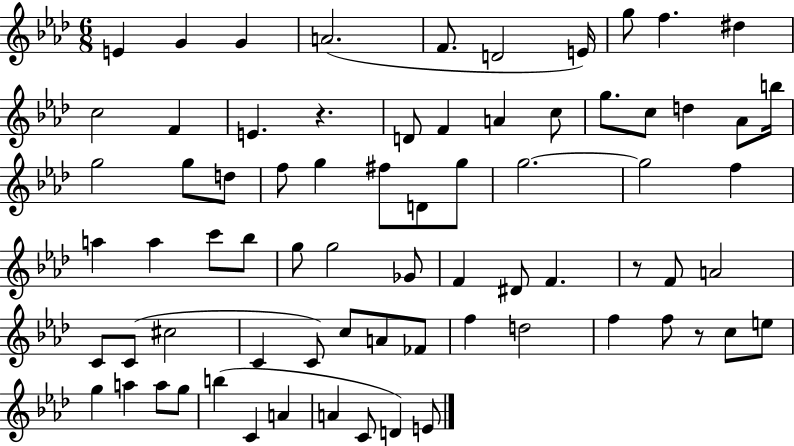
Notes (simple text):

E4/q G4/q G4/q A4/h. F4/e. D4/h E4/s G5/e F5/q. D#5/q C5/h F4/q E4/q. R/q. D4/e F4/q A4/q C5/e G5/e. C5/e D5/q Ab4/e B5/s G5/h G5/e D5/e F5/e G5/q F#5/e D4/e G5/e G5/h. G5/h F5/q A5/q A5/q C6/e Bb5/e G5/e G5/h Gb4/e F4/q D#4/e F4/q. R/e F4/e A4/h C4/e C4/e C#5/h C4/q C4/e C5/e A4/e Fb4/e F5/q D5/h F5/q F5/e R/e C5/e E5/e G5/q A5/q A5/e G5/e B5/q C4/q A4/q A4/q C4/e D4/q E4/e